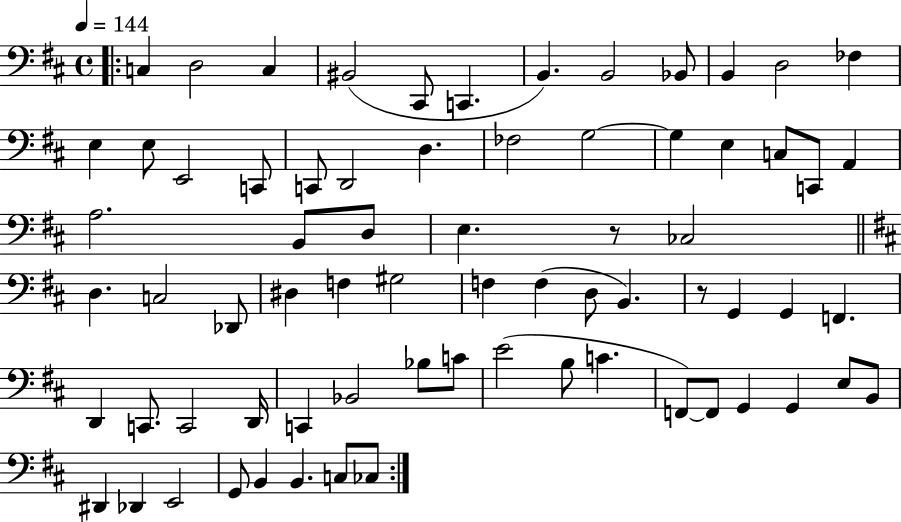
X:1
T:
M:C
L:1/8
Q:1/4=144
K:D clef=bass
|: =C,2 D,4 =C,2 | (^B,,4 C,, =C,,3 | B,,3) B,,4 _B,, | B,,2 D,4 _F,2 |
E,2 E, E,,4 =C,, | =C,, D,,4 D,3 | _F,4 G,4- | G,2 E,2 =C, =C,, A,,2 |
A,6 B,, D, | E,3 z _C,4 ||
K:D clef=bass
D,3 =C,4 _D,, | ^D,2 =F,2 ^G,4 | =F,2 (=F,2 D, B,,3) | z G,,2 G,,2 =F,,3 |
D,,2 =C,,3/2 =C,,4 D,,/2 | =C,,2 _B,,4 _B, =C | (E4 B, =C3 | =F,,-) =F,, G,,2 G,,2 E, B,, |
^D,,2 _D,,2 E,,4 | G,, B,,2 B,,3 =C, _C, :|